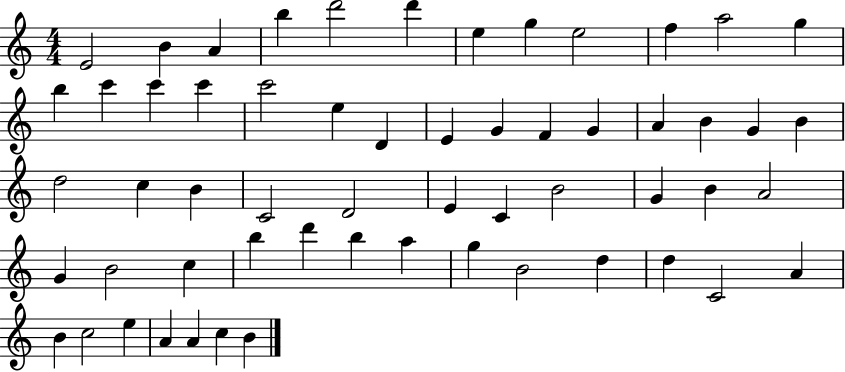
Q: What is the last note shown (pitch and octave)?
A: B4